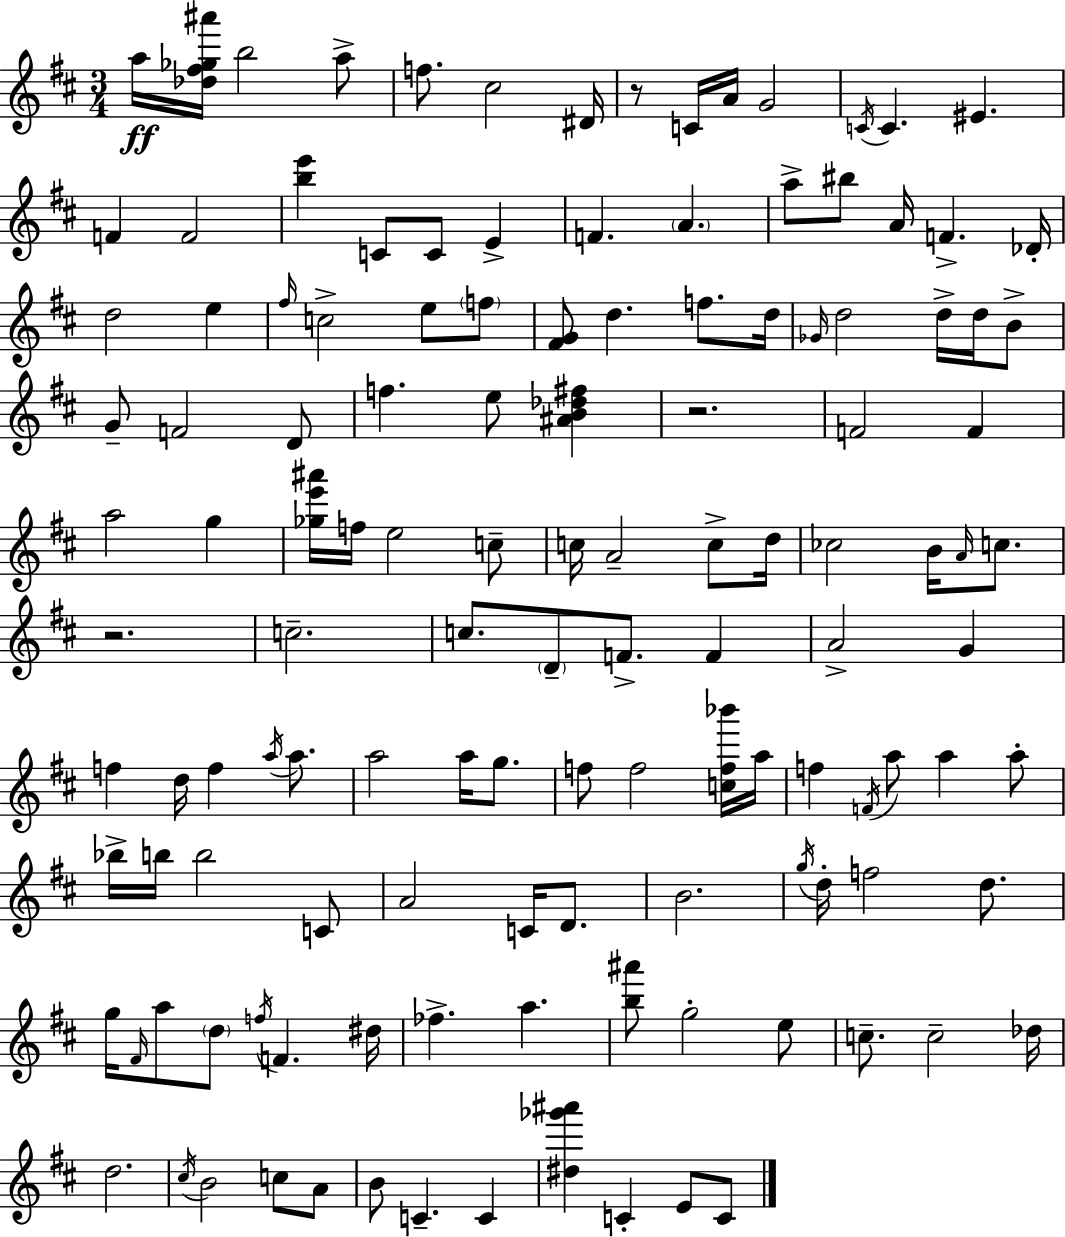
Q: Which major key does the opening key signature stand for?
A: D major